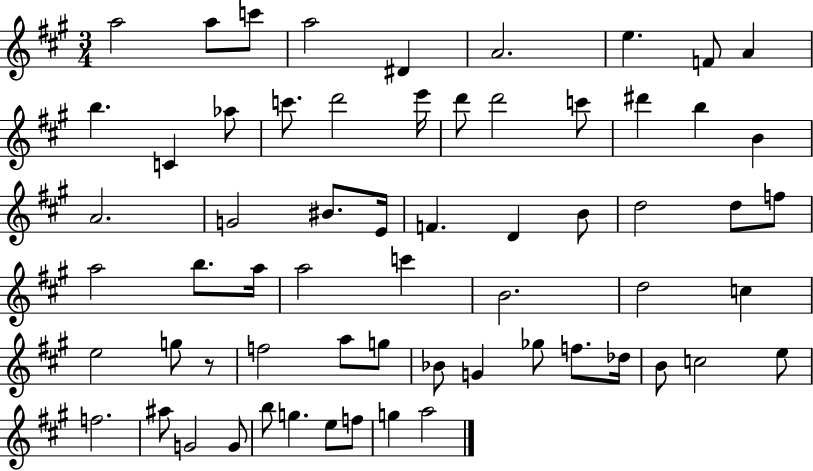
X:1
T:
M:3/4
L:1/8
K:A
a4 a =c' | a4 ^D2 | A6 | e3 =F A2 |
b3 =C2 _a | =c'3/2 d'4 e'/2 | d' d'4 =c' | ^d'2 b2 B2 |
A6 | =G4 ^B3/2 E/2 | =F3 D2 B | d4 d =f |
a4 b3/2 a/2 | a4 =c'2 | B6 | d4 =c2 |
e4 =g z | =f4 a =g | _B =G2 _g =f3/2 _d/2 | B =c4 e |
=f6 | ^a =G4 =G | b =g3 e =f | =g2 a4 |]